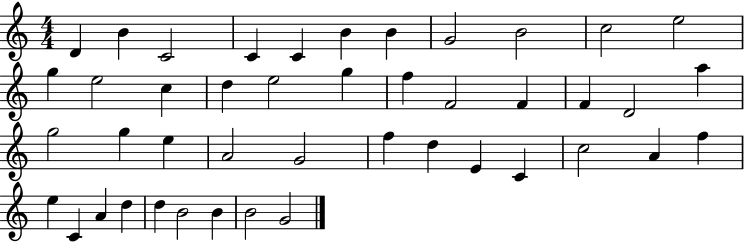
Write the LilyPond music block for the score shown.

{
  \clef treble
  \numericTimeSignature
  \time 4/4
  \key c \major
  d'4 b'4 c'2 | c'4 c'4 b'4 b'4 | g'2 b'2 | c''2 e''2 | \break g''4 e''2 c''4 | d''4 e''2 g''4 | f''4 f'2 f'4 | f'4 d'2 a''4 | \break g''2 g''4 e''4 | a'2 g'2 | f''4 d''4 e'4 c'4 | c''2 a'4 f''4 | \break e''4 c'4 a'4 d''4 | d''4 b'2 b'4 | b'2 g'2 | \bar "|."
}